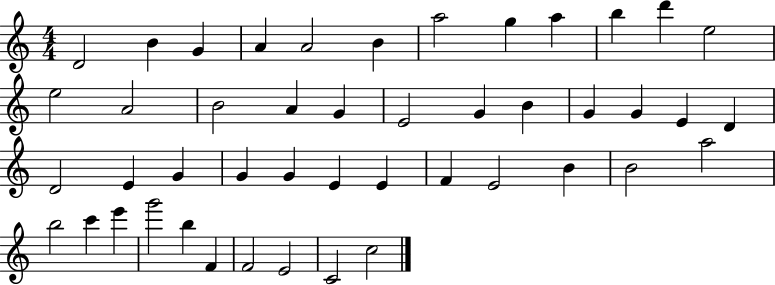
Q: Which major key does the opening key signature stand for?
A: C major